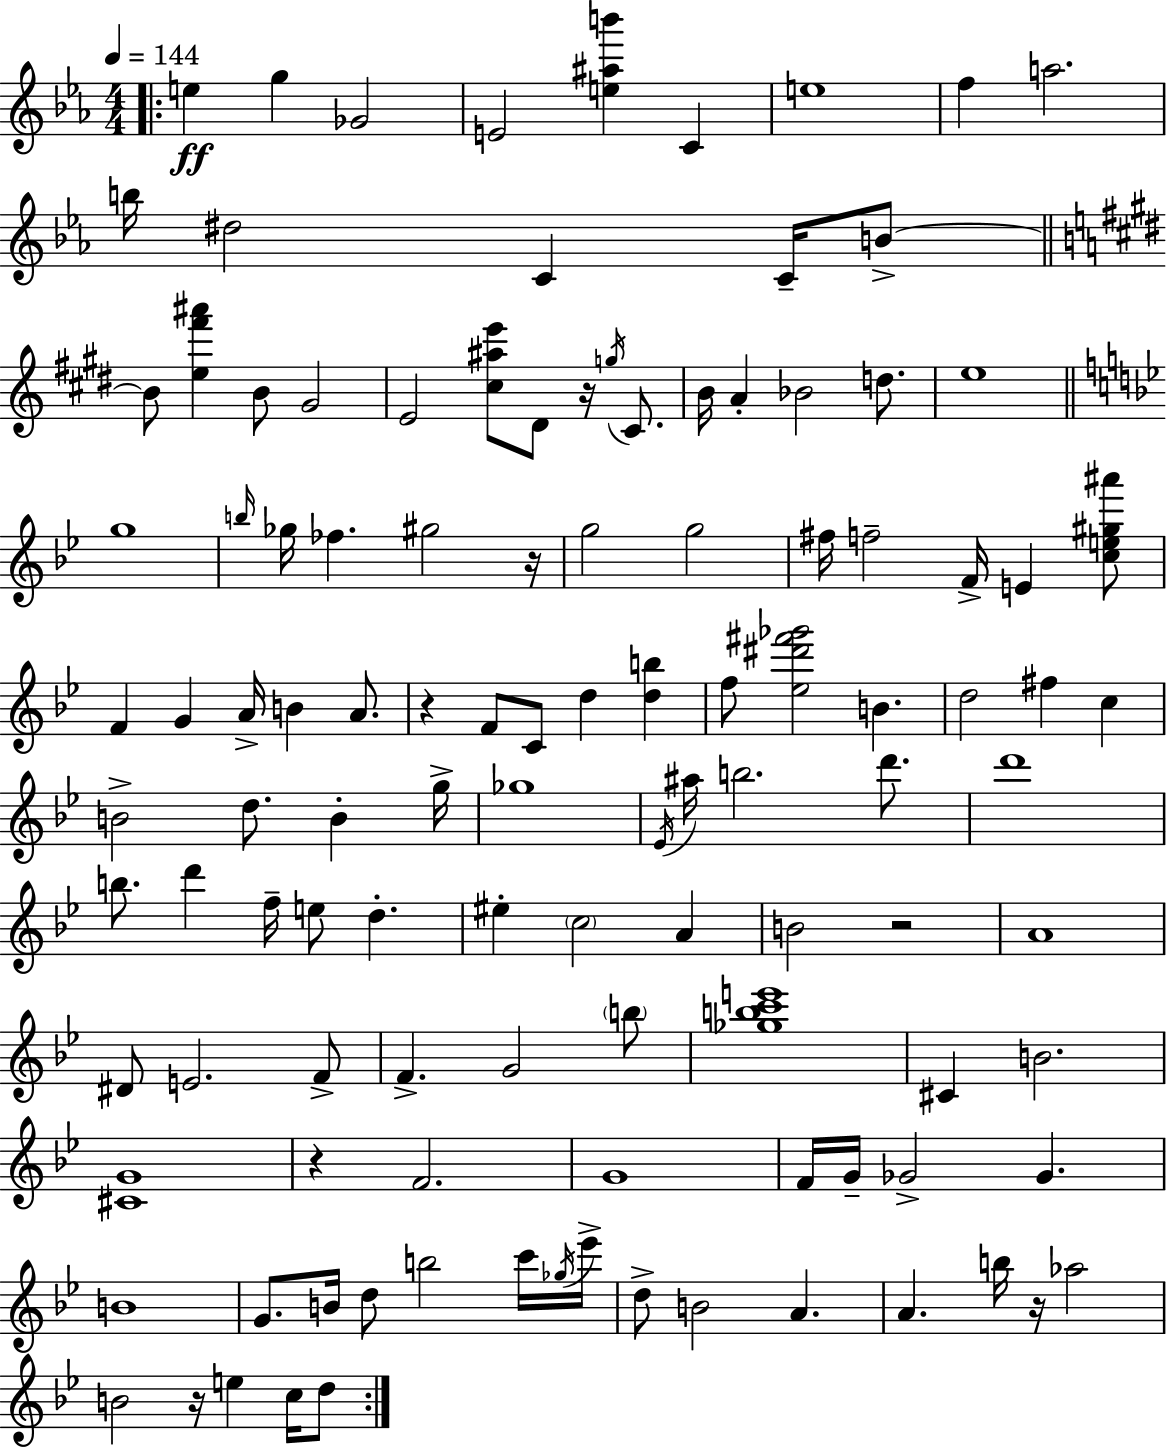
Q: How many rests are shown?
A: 7